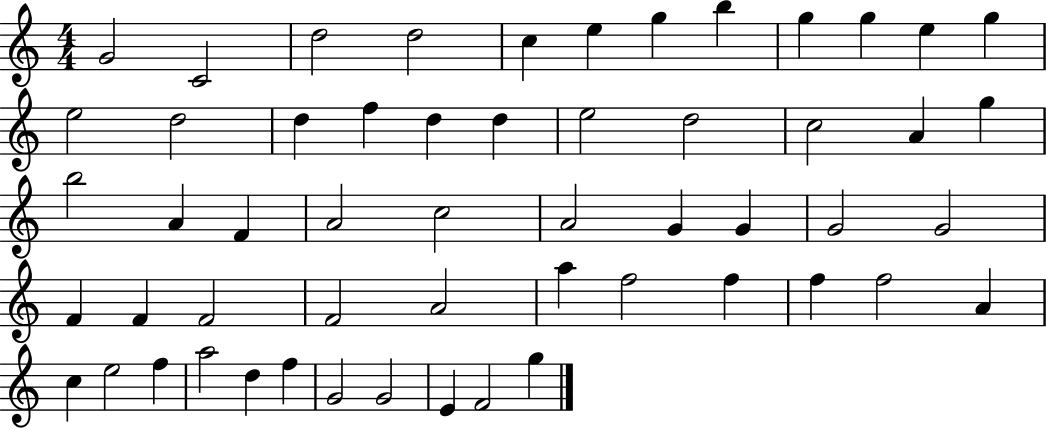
X:1
T:
M:4/4
L:1/8
K:C
G4 C4 | d4 d4 | c2 e2 g2 b2 | g2 g2 e2 g2 |
e4 d4 | d2 f2 d2 d2 | e4 d4 | c4 A2 g2 |
b4 A2 F2 | A4 c4 | A4 G2 G2 | G4 G4 |
F2 F2 F4 | F4 A4 | a2 f4 f2 | f2 f4 A2 |
c2 e4 f2 | a4 d2 f2 | G4 G4 | E2 F4 g2 |]